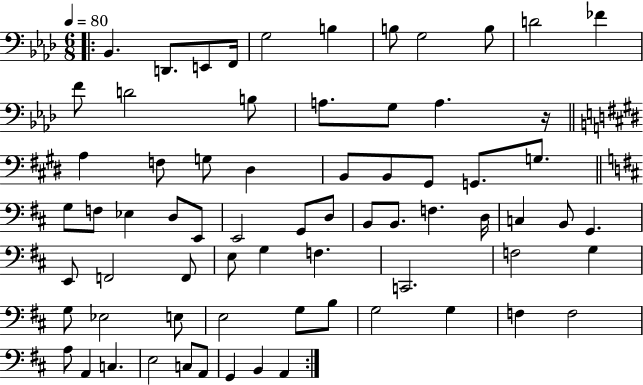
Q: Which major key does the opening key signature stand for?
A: Ab major